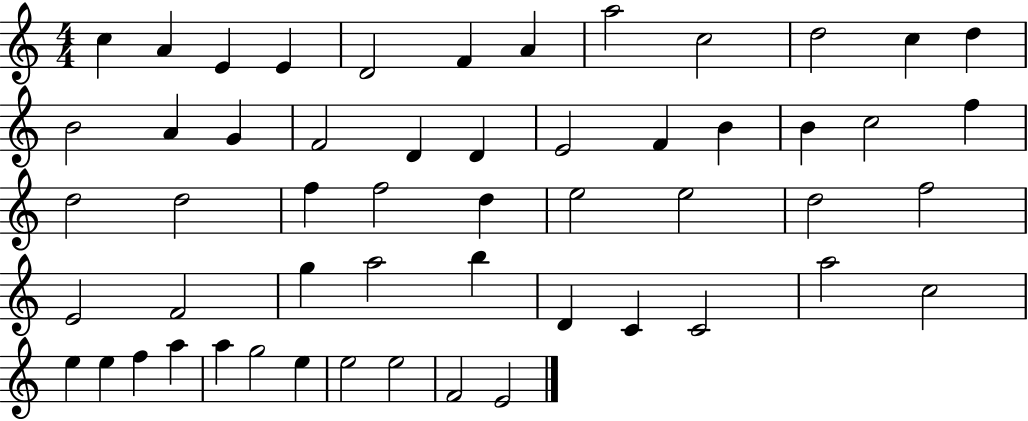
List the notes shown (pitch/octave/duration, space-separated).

C5/q A4/q E4/q E4/q D4/h F4/q A4/q A5/h C5/h D5/h C5/q D5/q B4/h A4/q G4/q F4/h D4/q D4/q E4/h F4/q B4/q B4/q C5/h F5/q D5/h D5/h F5/q F5/h D5/q E5/h E5/h D5/h F5/h E4/h F4/h G5/q A5/h B5/q D4/q C4/q C4/h A5/h C5/h E5/q E5/q F5/q A5/q A5/q G5/h E5/q E5/h E5/h F4/h E4/h